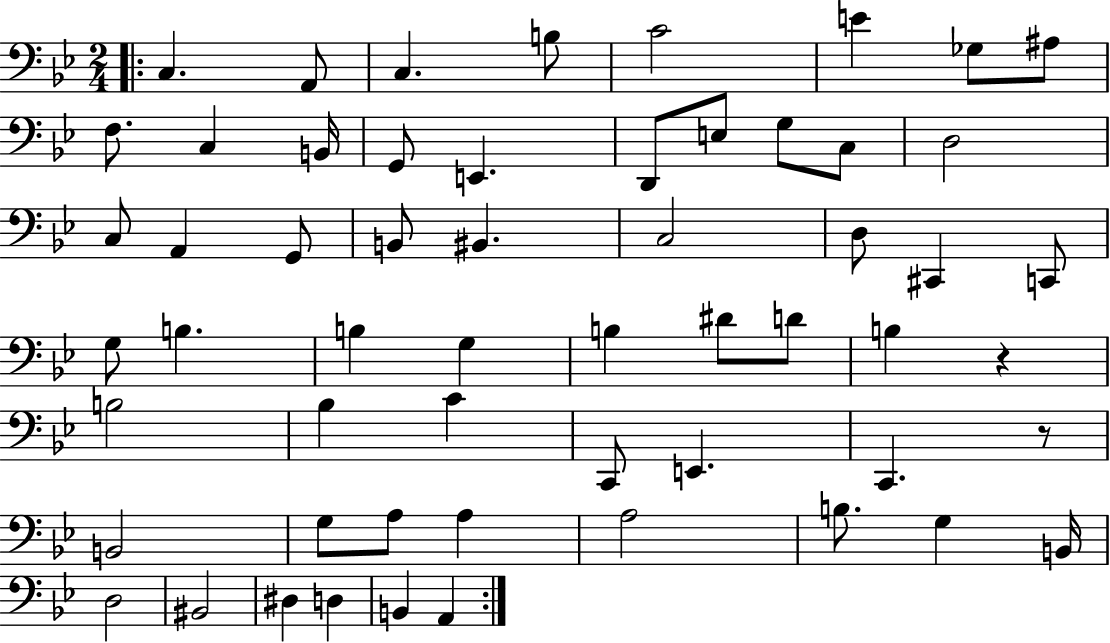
X:1
T:
M:2/4
L:1/8
K:Bb clef=bass
|: C,3 A,, | C,3 =B, | C4 | =E2 _G, ^A, |
F,3/2 C,2 =B,,/2 | G,, =E,,3 | D,, =E, G, C, | D,4 |
C, A,,2 G,, | =B,, ^B,,3 | C,4 | D, ^C,,2 =C,, |
G, =B,3 | =B,2 G,2 | =B,2 ^D =D | =B,2 z2 |
=B,4 | B,2 C2 | C,, =E,,3 | C,,3 z |
=B,,4 | G, A, A,2 | A,4 | =B,3/2 G,2 =B,,/2 |
D,4 | ^B,,4 | ^D,2 =D,2 | =B,,2 A,,2 :|